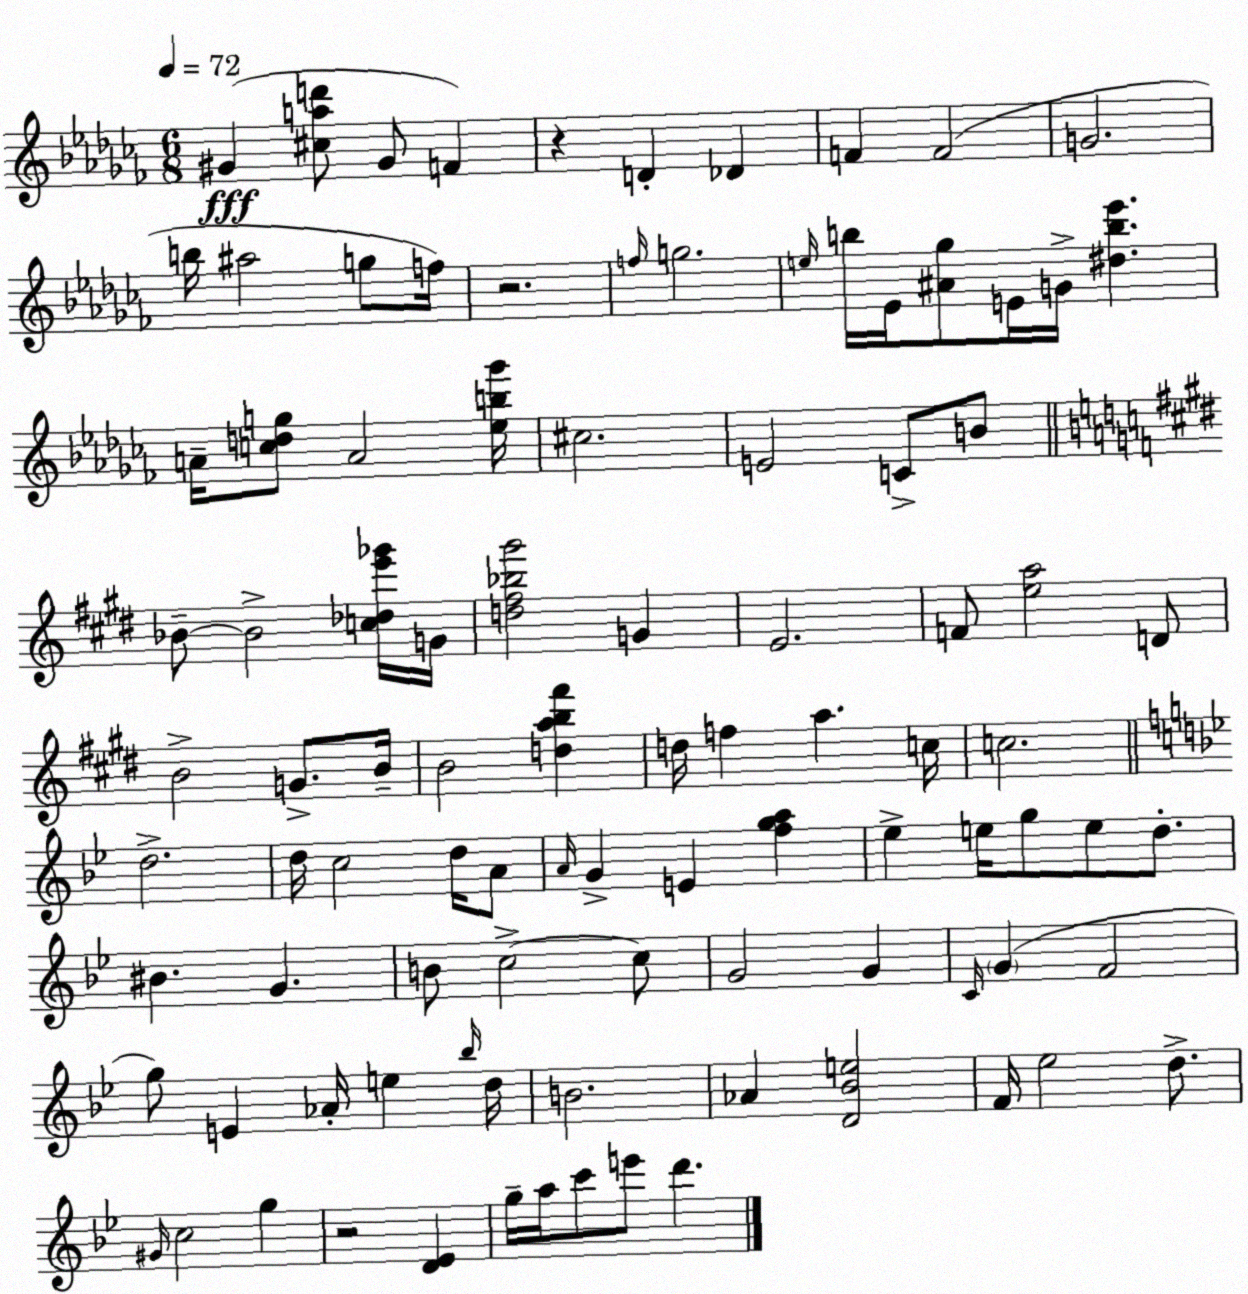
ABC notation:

X:1
T:
M:6/8
L:1/8
Q:1/4=72
K:Abm
(!fff!^G2 [^c=a=d'] ^G =F2) | z2 .=D2 _D2 | =F2 (=F4 | =G6 |
=b/2 ^a4 =g =f/2) | z6 | {=f/2} =g6 | {=e/2} =b/2 _E/2 [^Ag] =E/2 !accent!=G/2 [^d=b_e']3 |
!tenuto!=A/2 [=c=d=g] =A4 [e=b_g']/2 | ^c6 | =E4 !accent!=C =B ||
K:E
!tenuto!_B- !accent!_B4 [=c_de'_g']/2 =G/2 | [=df_bg']4 =G2 | E6 | =F [ea]4 =D |
!accent!B4 !accent!=G3/2 !tenuto!B/2 | B4 [=dabf']2 | =d/2 =f2 a3 =c/2 | =c6 ||
K:Bb
!accent!d6 | d/2 c4 d/2 A | {A/2} !accent!G2 =E2 [fga]2 | !accent!e2 =e/2 g =e .d3/2 |
^B3 G3 | =B !accent!c4- c | G4 G2 | {C/2} (G2 F4 |
g) =E2 ._A/2 =e2 {b/2} d/2 | =B6 | _A2 [DB=e]4 | F/2 e4 !accent!d3/2 |
{^G/2} c4 =g2 | z4 [DE]2 | !tenuto!g/2 a/2 c' =e' d'3 |]